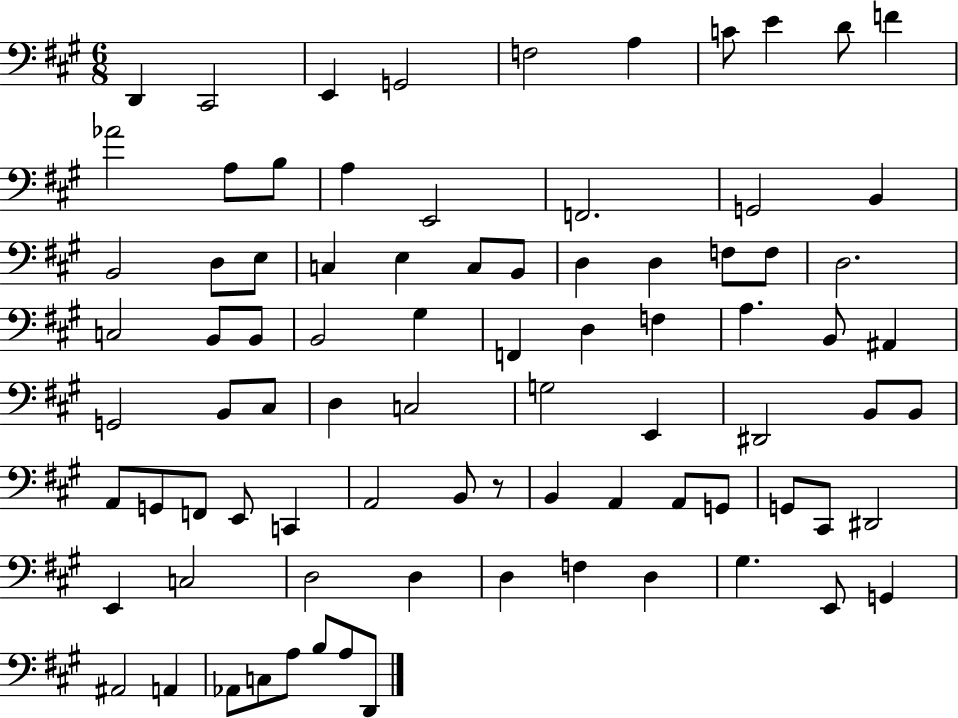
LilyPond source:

{
  \clef bass
  \numericTimeSignature
  \time 6/8
  \key a \major
  d,4 cis,2 | e,4 g,2 | f2 a4 | c'8 e'4 d'8 f'4 | \break aes'2 a8 b8 | a4 e,2 | f,2. | g,2 b,4 | \break b,2 d8 e8 | c4 e4 c8 b,8 | d4 d4 f8 f8 | d2. | \break c2 b,8 b,8 | b,2 gis4 | f,4 d4 f4 | a4. b,8 ais,4 | \break g,2 b,8 cis8 | d4 c2 | g2 e,4 | dis,2 b,8 b,8 | \break a,8 g,8 f,8 e,8 c,4 | a,2 b,8 r8 | b,4 a,4 a,8 g,8 | g,8 cis,8 dis,2 | \break e,4 c2 | d2 d4 | d4 f4 d4 | gis4. e,8 g,4 | \break ais,2 a,4 | aes,8 c8 a8 b8 a8 d,8 | \bar "|."
}